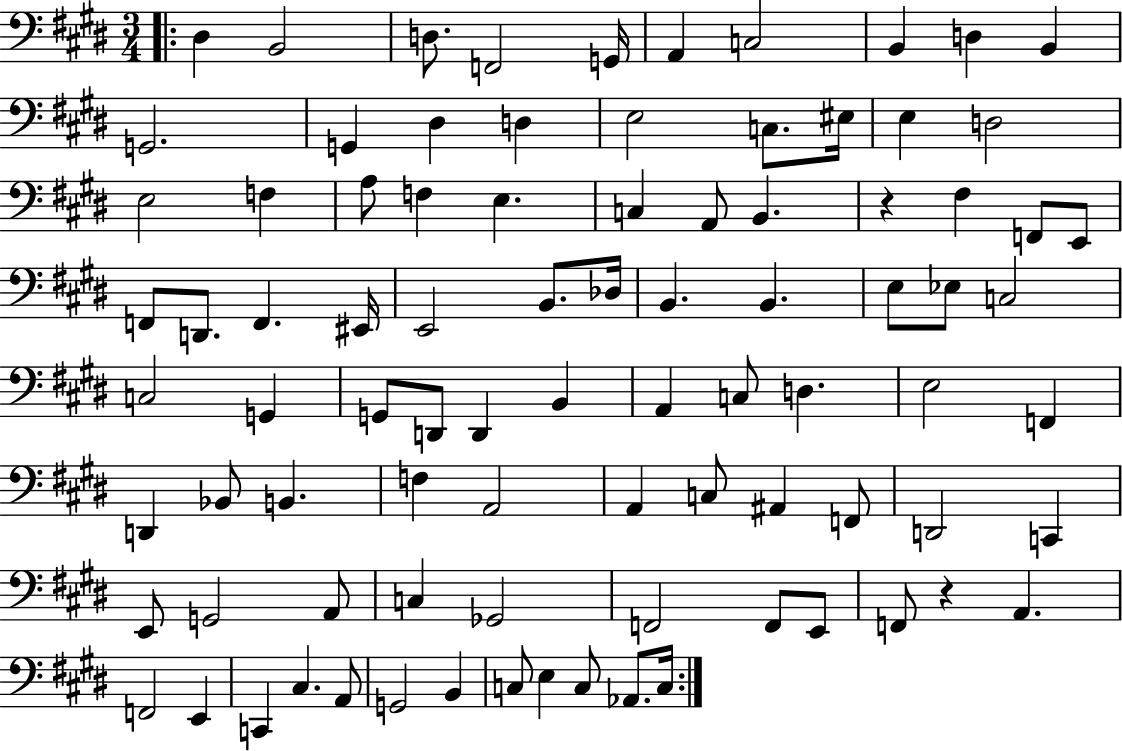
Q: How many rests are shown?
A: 2